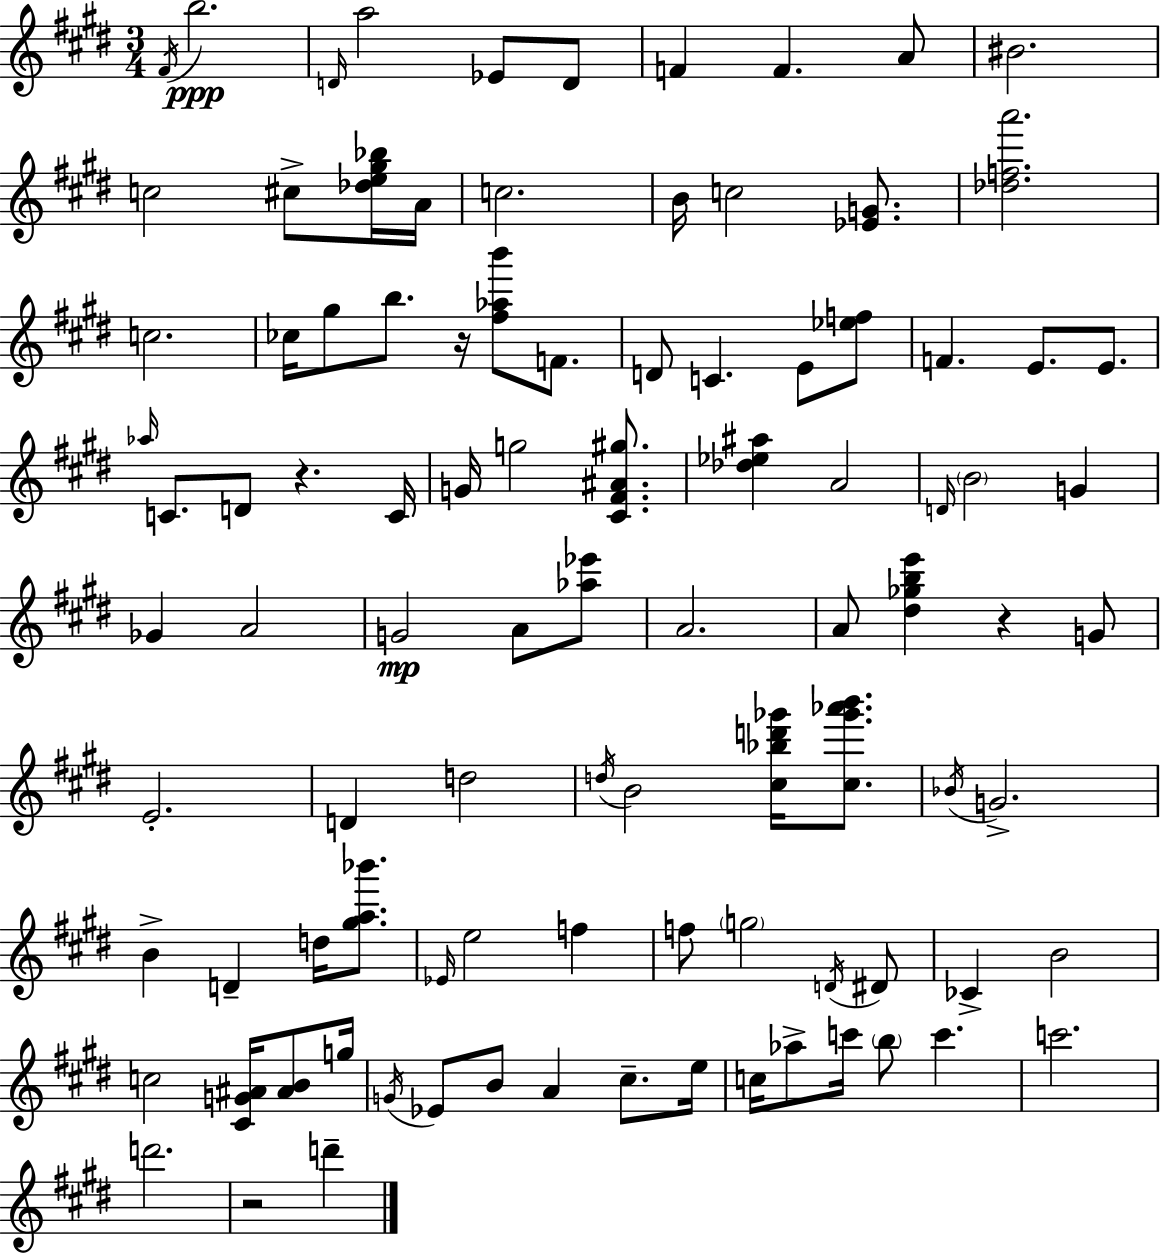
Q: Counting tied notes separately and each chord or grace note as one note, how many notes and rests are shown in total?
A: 97